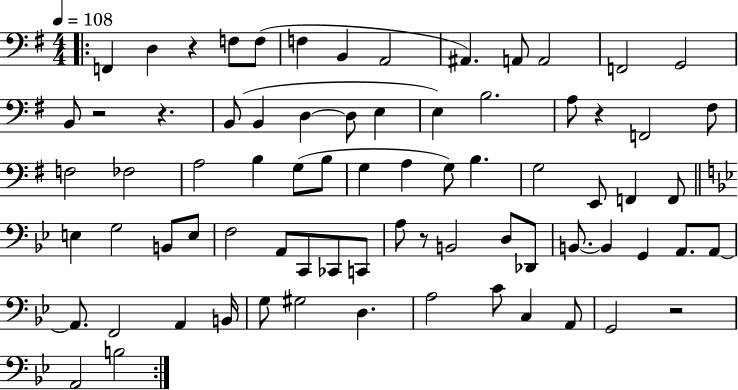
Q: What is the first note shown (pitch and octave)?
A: F2